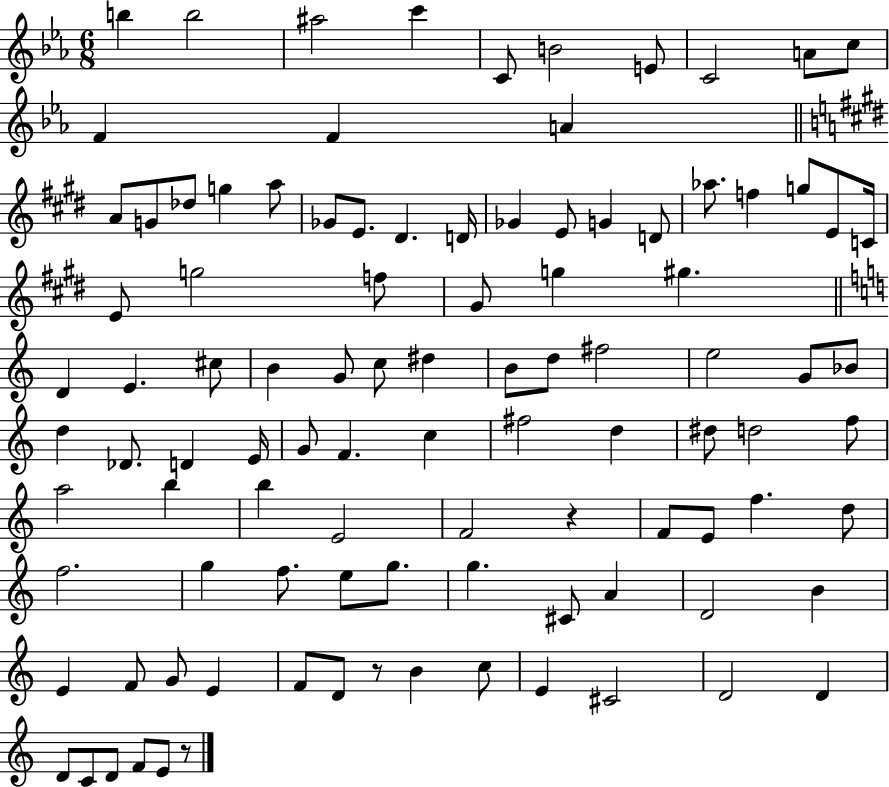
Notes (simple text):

B5/q B5/h A#5/h C6/q C4/e B4/h E4/e C4/h A4/e C5/e F4/q F4/q A4/q A4/e G4/e Db5/e G5/q A5/e Gb4/e E4/e. D#4/q. D4/s Gb4/q E4/e G4/q D4/e Ab5/e. F5/q G5/e E4/e C4/s E4/e G5/h F5/e G#4/e G5/q G#5/q. D4/q E4/q. C#5/e B4/q G4/e C5/e D#5/q B4/e D5/e F#5/h E5/h G4/e Bb4/e D5/q Db4/e. D4/q E4/s G4/e F4/q. C5/q F#5/h D5/q D#5/e D5/h F5/e A5/h B5/q B5/q E4/h F4/h R/q F4/e E4/e F5/q. D5/e F5/h. G5/q F5/e. E5/e G5/e. G5/q. C#4/e A4/q D4/h B4/q E4/q F4/e G4/e E4/q F4/e D4/e R/e B4/q C5/e E4/q C#4/h D4/h D4/q D4/e C4/e D4/e F4/e E4/e R/e